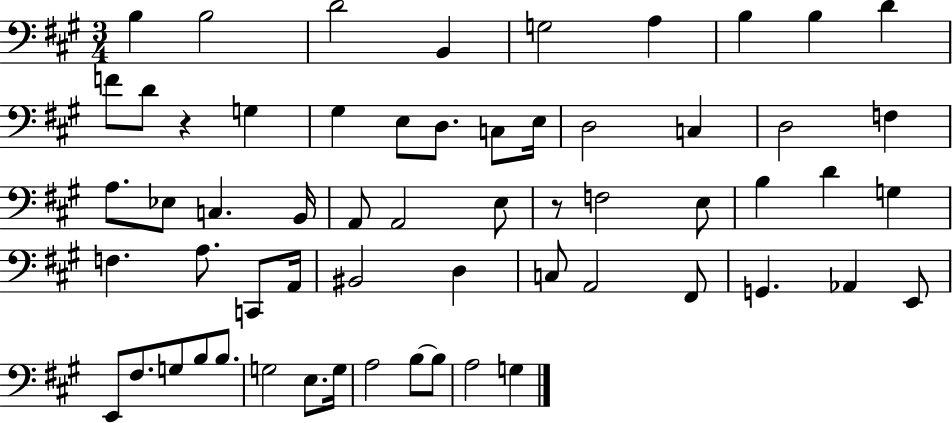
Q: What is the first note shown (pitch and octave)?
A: B3